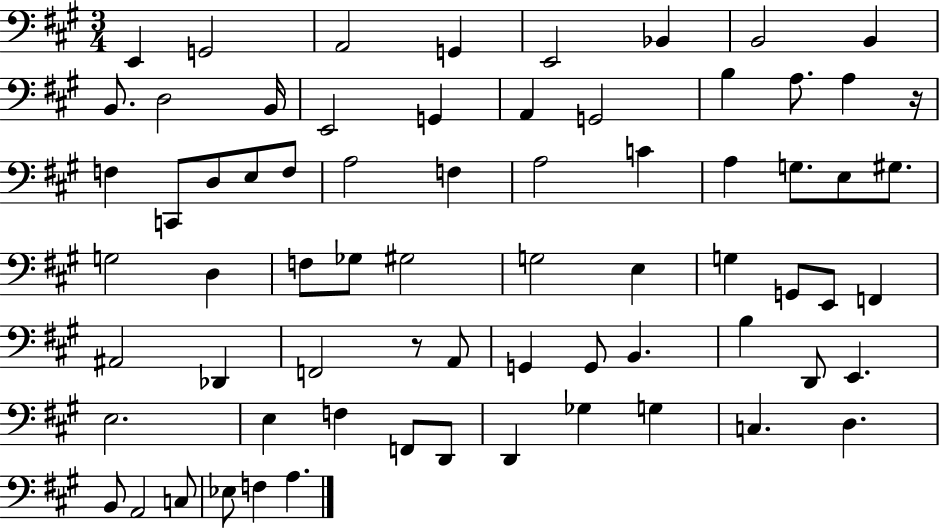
E2/q G2/h A2/h G2/q E2/h Bb2/q B2/h B2/q B2/e. D3/h B2/s E2/h G2/q A2/q G2/h B3/q A3/e. A3/q R/s F3/q C2/e D3/e E3/e F3/e A3/h F3/q A3/h C4/q A3/q G3/e. E3/e G#3/e. G3/h D3/q F3/e Gb3/e G#3/h G3/h E3/q G3/q G2/e E2/e F2/q A#2/h Db2/q F2/h R/e A2/e G2/q G2/e B2/q. B3/q D2/e E2/q. E3/h. E3/q F3/q F2/e D2/e D2/q Gb3/q G3/q C3/q. D3/q. B2/e A2/h C3/e Eb3/e F3/q A3/q.